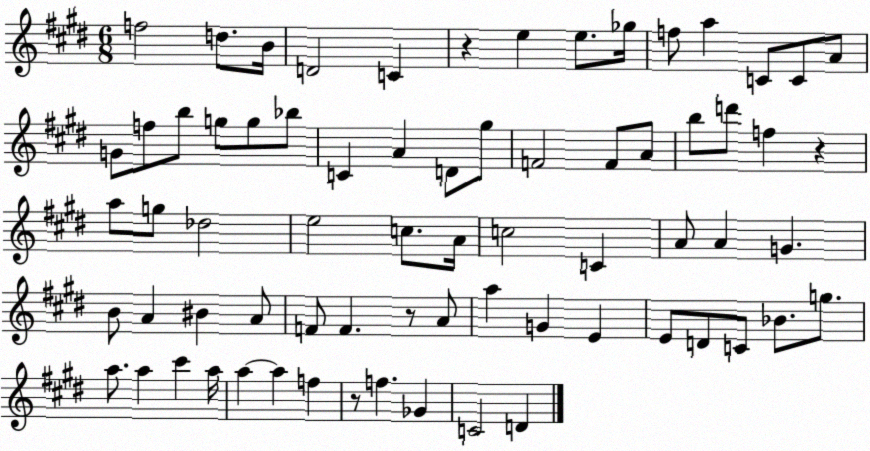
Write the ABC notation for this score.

X:1
T:
M:6/8
L:1/8
K:E
=f4 =d3/2 B/2 | =D4 =C2 | z2 e2 e3/2 _g/2 | =f a2 =C =C A |
=G =f b =g =g _b | =C2 A2 =D g | =F4 =F A | b =d' =f2 z2 |
a =g _d4 | e4 =c3/2 A/2 | =c4 =C2 | A A2 =G3 |
B A2 ^B2 A | =F =F3 z A | a2 =G2 E2 | E =D =C _B3/2 =g3/2 |
a3/2 a2 c'2 a/2 | a2- a2 =f2 | z =f3 _G2 | =C4 =D2 |]